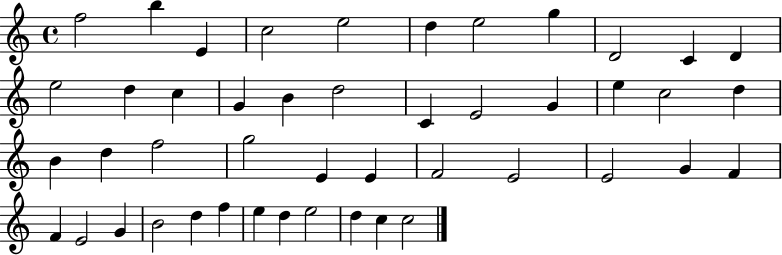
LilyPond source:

{
  \clef treble
  \time 4/4
  \defaultTimeSignature
  \key c \major
  f''2 b''4 e'4 | c''2 e''2 | d''4 e''2 g''4 | d'2 c'4 d'4 | \break e''2 d''4 c''4 | g'4 b'4 d''2 | c'4 e'2 g'4 | e''4 c''2 d''4 | \break b'4 d''4 f''2 | g''2 e'4 e'4 | f'2 e'2 | e'2 g'4 f'4 | \break f'4 e'2 g'4 | b'2 d''4 f''4 | e''4 d''4 e''2 | d''4 c''4 c''2 | \break \bar "|."
}